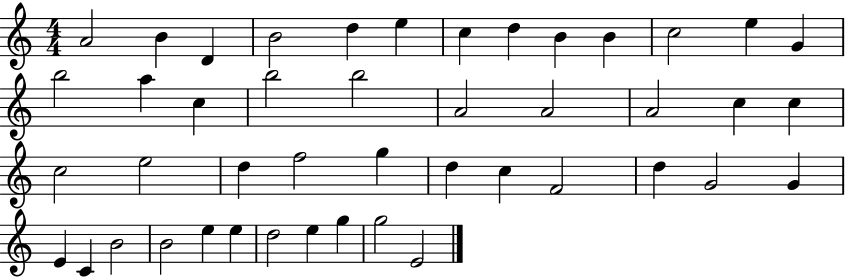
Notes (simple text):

A4/h B4/q D4/q B4/h D5/q E5/q C5/q D5/q B4/q B4/q C5/h E5/q G4/q B5/h A5/q C5/q B5/h B5/h A4/h A4/h A4/h C5/q C5/q C5/h E5/h D5/q F5/h G5/q D5/q C5/q F4/h D5/q G4/h G4/q E4/q C4/q B4/h B4/h E5/q E5/q D5/h E5/q G5/q G5/h E4/h